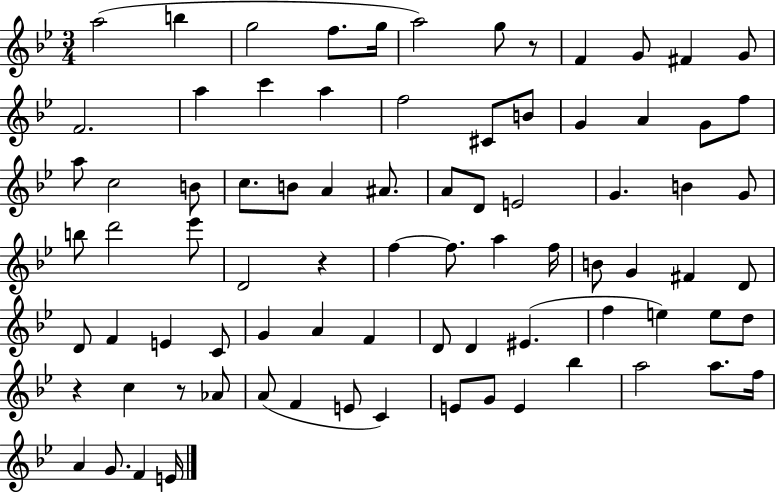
X:1
T:
M:3/4
L:1/8
K:Bb
(a4 =b2 | g4 f3/2 g/2 | a4) g z | F2 G ^F2 G |
F6 | a2 c'2 a2 | f4 ^C =B | G2 A2 G f |
a c4 =B | c3/2 =B A2 ^A3/2 | A D =E4 | G3 =B2 G |
=b d'4 e' | D4 z2 | f2- f3/2 a2 f/2 | =B G2 ^F2 D |
D F2 =E2 C | G2 A2 F2 | D D2 (^E3 | f2 =e2) =e d |
z2 c2 z _A | (A F2 =E C2) | =E G =E2 b2 | a4 a3/2 f/2 |
A2 G3/2 F2 =E/2 |]